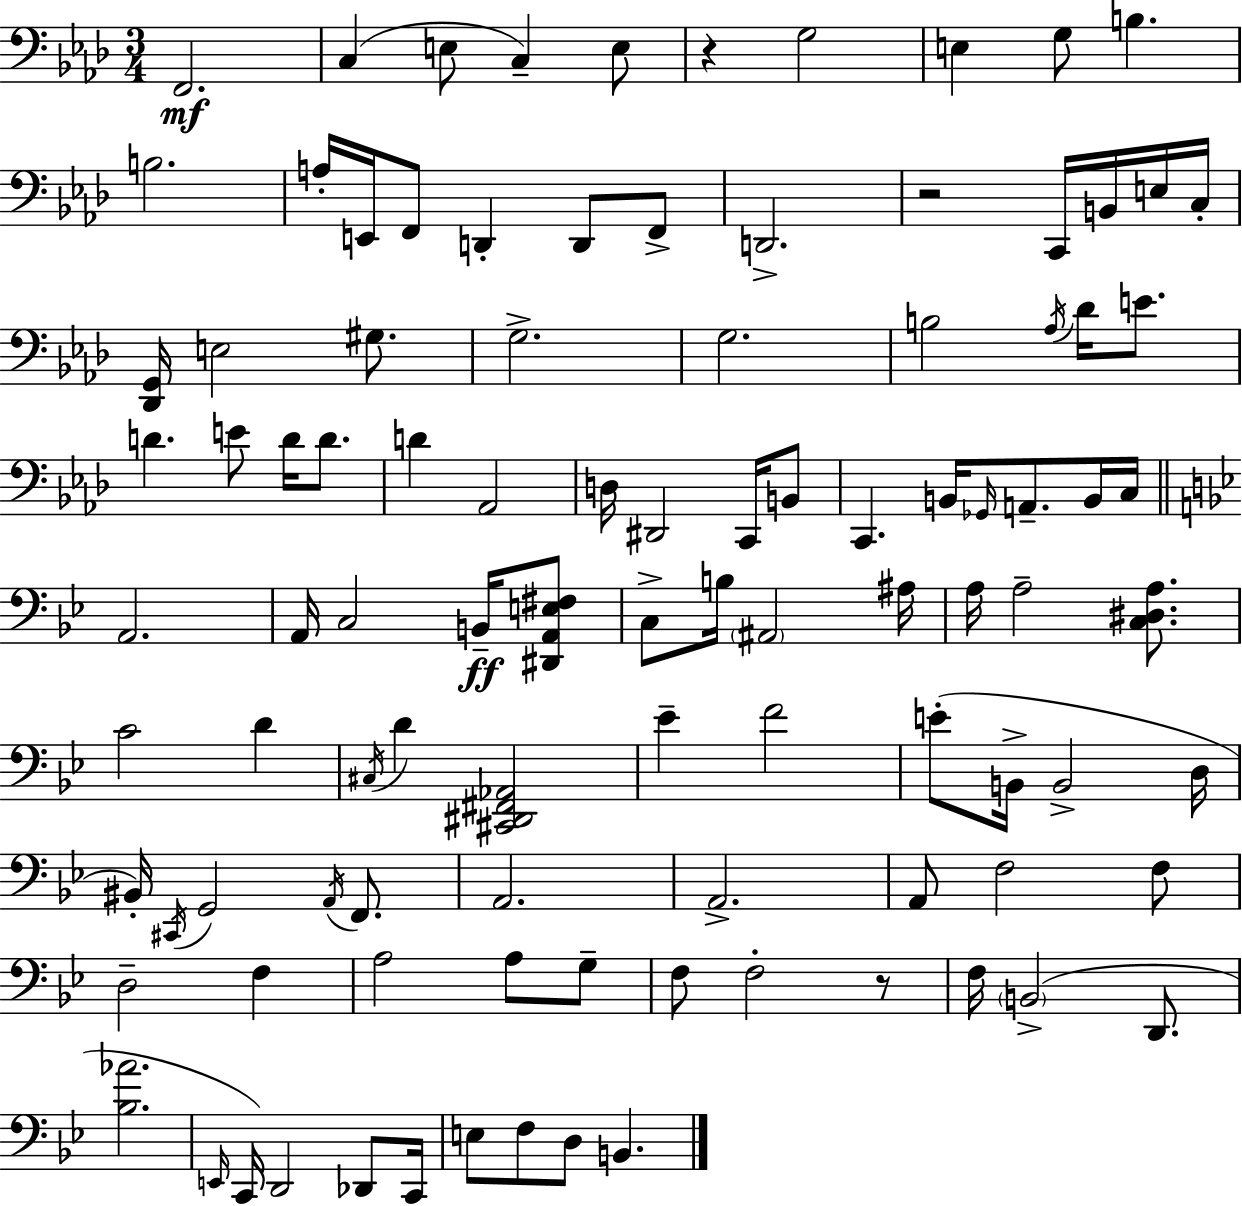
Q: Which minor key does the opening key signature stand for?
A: F minor